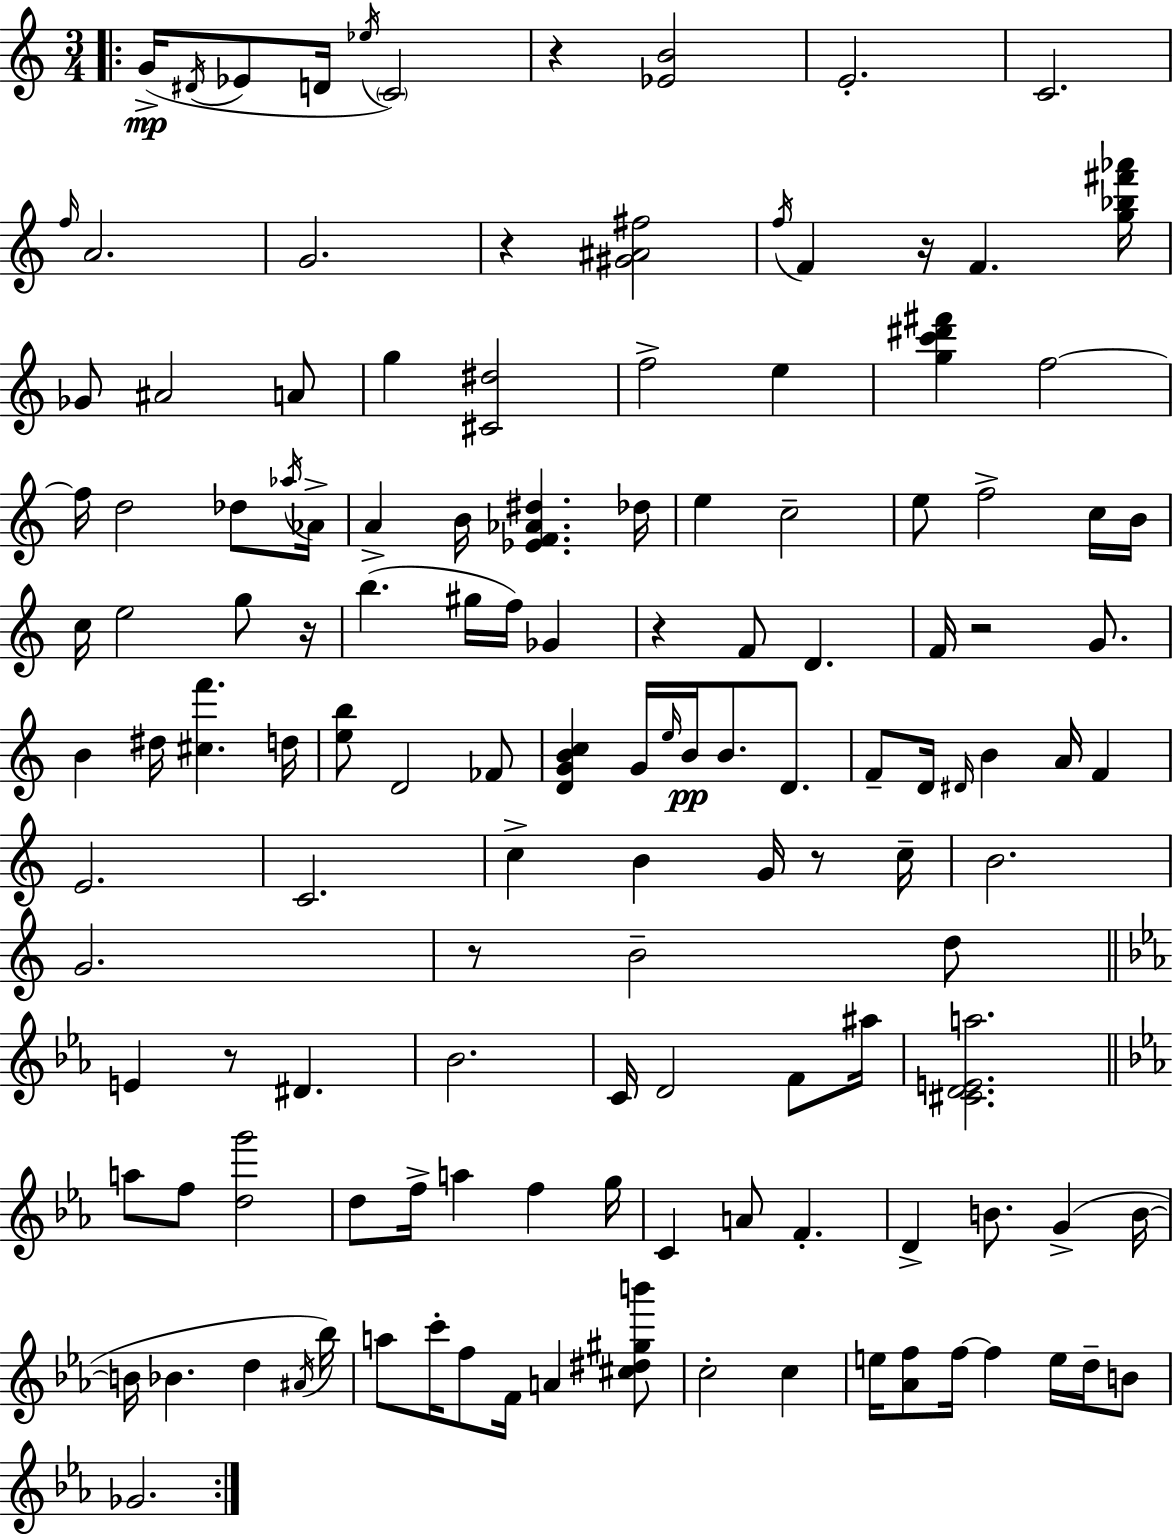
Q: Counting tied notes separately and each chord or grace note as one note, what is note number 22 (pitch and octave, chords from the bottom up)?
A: [C#4,D#5]